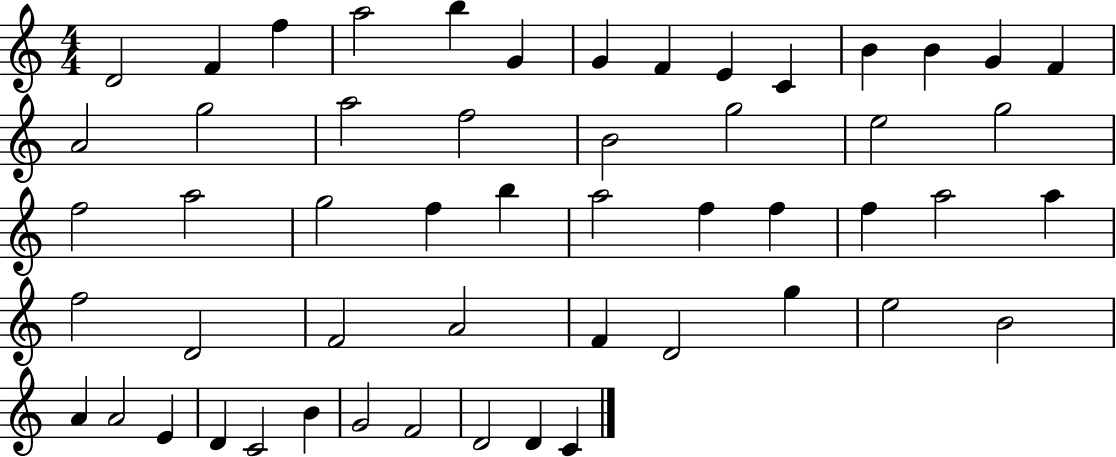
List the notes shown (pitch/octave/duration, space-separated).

D4/h F4/q F5/q A5/h B5/q G4/q G4/q F4/q E4/q C4/q B4/q B4/q G4/q F4/q A4/h G5/h A5/h F5/h B4/h G5/h E5/h G5/h F5/h A5/h G5/h F5/q B5/q A5/h F5/q F5/q F5/q A5/h A5/q F5/h D4/h F4/h A4/h F4/q D4/h G5/q E5/h B4/h A4/q A4/h E4/q D4/q C4/h B4/q G4/h F4/h D4/h D4/q C4/q